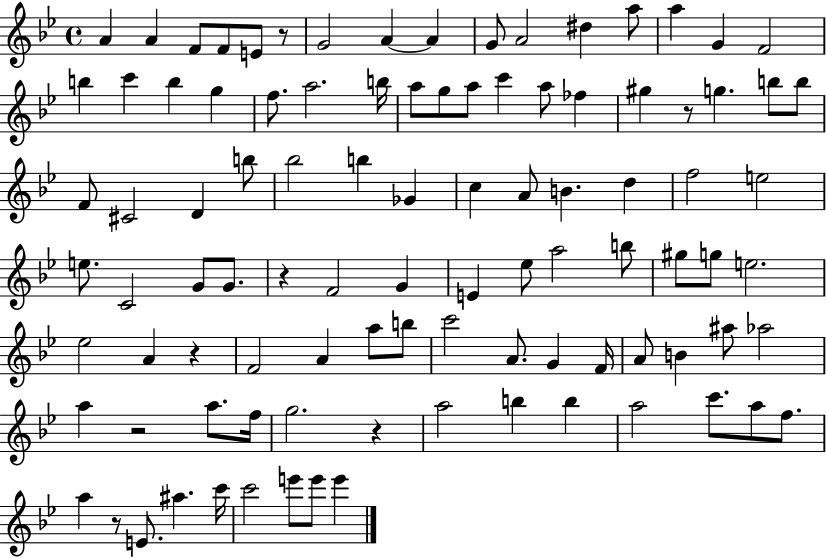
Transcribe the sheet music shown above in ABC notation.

X:1
T:
M:C
L:1/8
K:Bb
A2 A2 F F =E z | G4 A2- A2 | G A4 ^d2 a | a2 G2 F4 |
=b2 c'2 =b2 g2 | f3/2 a6 =b/2 | a g a c'2 a _f2 | ^g2 z =g3 =b =b |
F ^C4 D2 =b | b4 =b2 _G2 | c2 A =B3 d2 | f4 =e4 |
=e3/2 C4 G G3/2 | z2 F4 G2 | =E2 _e a4 =b | ^g =g =e6 |
e4 A2 z2 | F4 A2 a =b | c'4 A3/2 G2 F/2 | A =B2 ^a _a4 |
a2 z4 a3/2 f/2 | g6 z2 | a4 =b2 =b2 | a4 c'3/2 a f3/2 |
a2 z =E3/2 ^a3 c'/2 | c'4 =e' =e' =e'2 |]